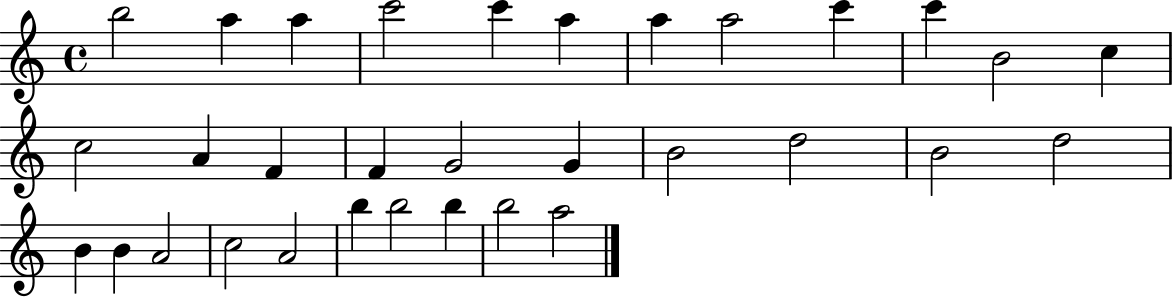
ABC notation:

X:1
T:
M:C
L:1/8
K:C
b4 a2 a2 | c'4 c'2 a2 | a2 a4 c'2 | c'2 B4 c2 |
c4 A2 F2 | F2 G4 G2 | B4 d4 | B4 d4 |
B2 B2 A4 | c4 A4 | b2 b4 b2 | b4 a4 |]